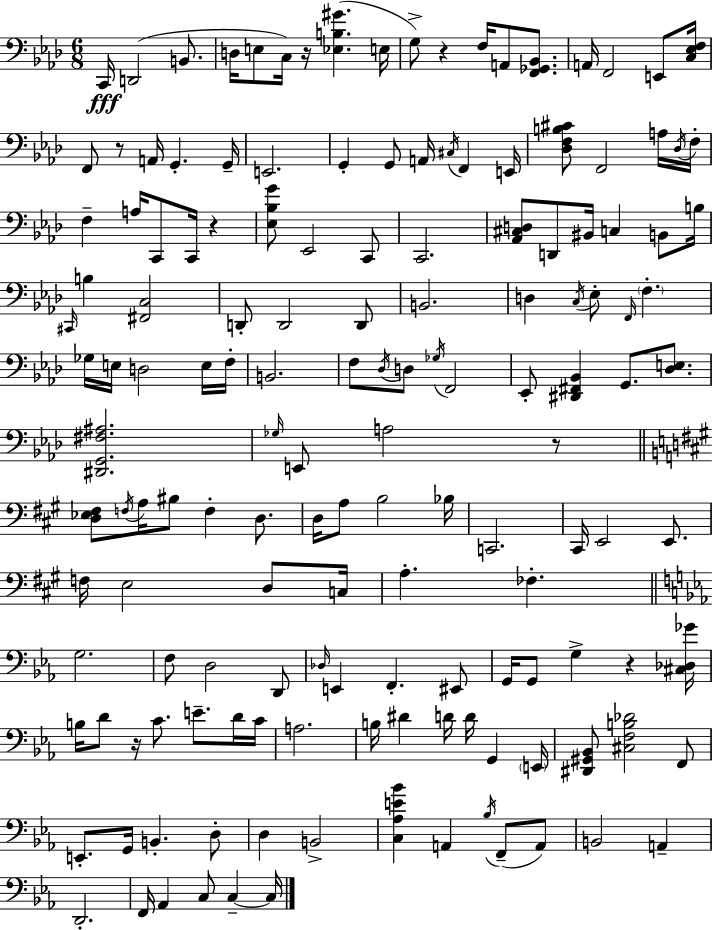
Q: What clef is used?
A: bass